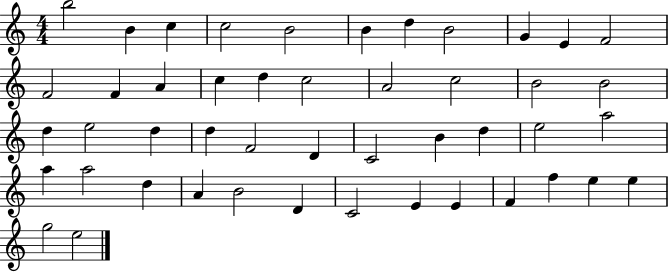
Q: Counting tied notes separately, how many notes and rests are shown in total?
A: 47